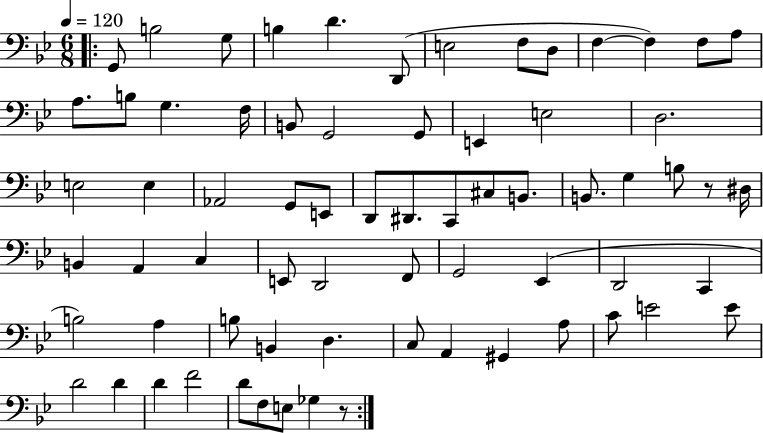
X:1
T:
M:6/8
L:1/8
Q:1/4=120
K:Bb clef=bass
|: G,, =B,4 G, | =B,2 D3 (D,, | =E,4 F, D, | F,2- F,2) F, A, |
A,3/2 =B, G,3 F,/2 | =B,, G,,4 G,, | =E,,2 =E,4 | D,6 |
=E,4 =E,2 | _A,,4 G,, =E,, | D,, ^D,,3/2 C,, ^C, =B,,3/2 | =B,,3/2 G,2 =B, z ^D,/2 |
=B,,2 A,,2 C,2 | =E,, D,,4 F,, | G,,4 (E,,2 | D,,4 C,,2 |
=B,4) A,2 | =B, =B,,2 D,3 | C, A,,2 ^G,,2 A, | C =E4 =E |
D4 D2 | D2 F4 | D F, =E, _G,2 z :|